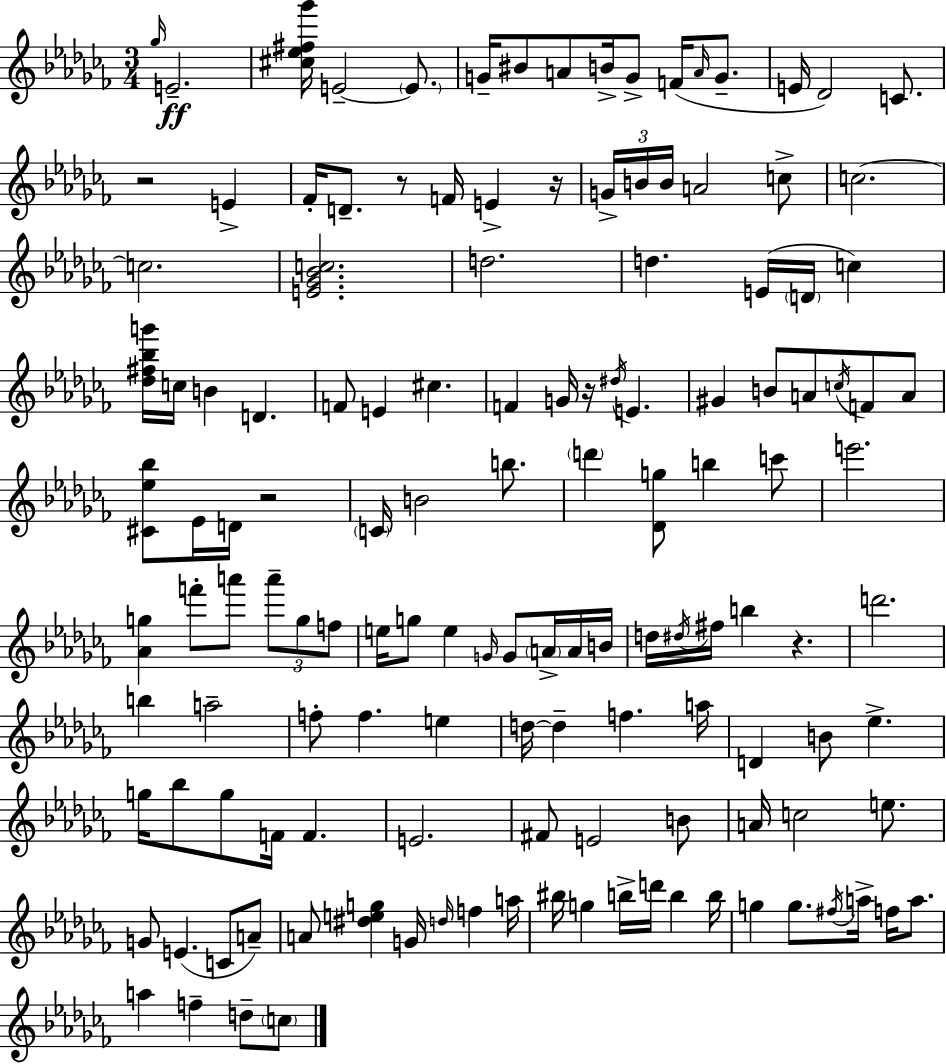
X:1
T:
M:3/4
L:1/8
K:Abm
{g/2} !ff!!tenuto!=E6 | [^ce^fg']/2 !tenuto!=E4- =E3/2 | !tenuto!=G/2 ^B =A !accent!=B/2 !accent!=G (=F/2 {=A/2} !tenuto!=G3/2 | =E/2 D4) =C3/2 |
z4 !accent!=E2 | .F/2 !tenuto!=D3/2 z =F/2 !accent!=E2 z/2 | (3!accent!=G/2 =B/2 =B/2 =A4 !accent!=c | =c6- |
=c6 | [=EGB=c]6 | =d6 | =d3 (=E/2 =D/2 =c2) |
[d^fb=g']/2 =c/2 =B2 =D3 | =F =E2 ^c3 | =F2 =G/2 z/2 {/^d/2} =E3 | ^G2 =B =A {/=c/2} =F =A |
[^Ceb] E/2 =D/2 z4 | =C/2 =B4 =b3/2 | =d'2 [_D=g] =b2 =c' | =e'6 |
[A=g]2 .=f' =a' (3!tenuto!=a' =g =f | =e/2 =g =e2 {=G/2} =G !accent!=A/2 =A/2 =B/2 | =d/2 {/^d/2} ^f/2 =b2 z3 | =d'6 |
=b2 !tenuto!=a4 | .=f =f3 =e2 | =d/2- !tenuto!=d2 =f3 =a/2 | =D2 =B !accent!e3 |
=g/2 b =g =F/2 =F3 | =E6 | ^F =E4 =B | =A/2 =c4 =e3/2 |
=G (=E3 =C !tenuto!=A) | =A [^d=e=g]2 =G/2 {=d/2} =f2 =a/2 | ^b/2 =g2 !accent!=b/2 =d'/2 =b2 =b/2 | =g2 =g3/2 {/^f/2} !accent!=a/2 =f/2 =a3/2 |
=a2 !tenuto!=f2 !tenuto!=d =c |]